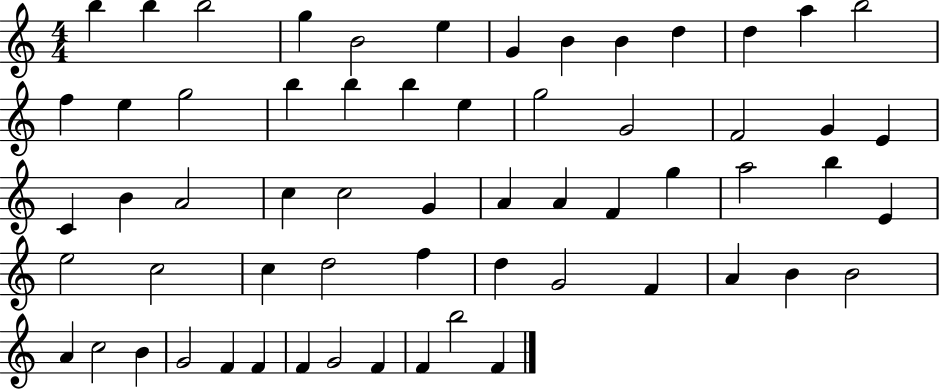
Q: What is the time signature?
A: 4/4